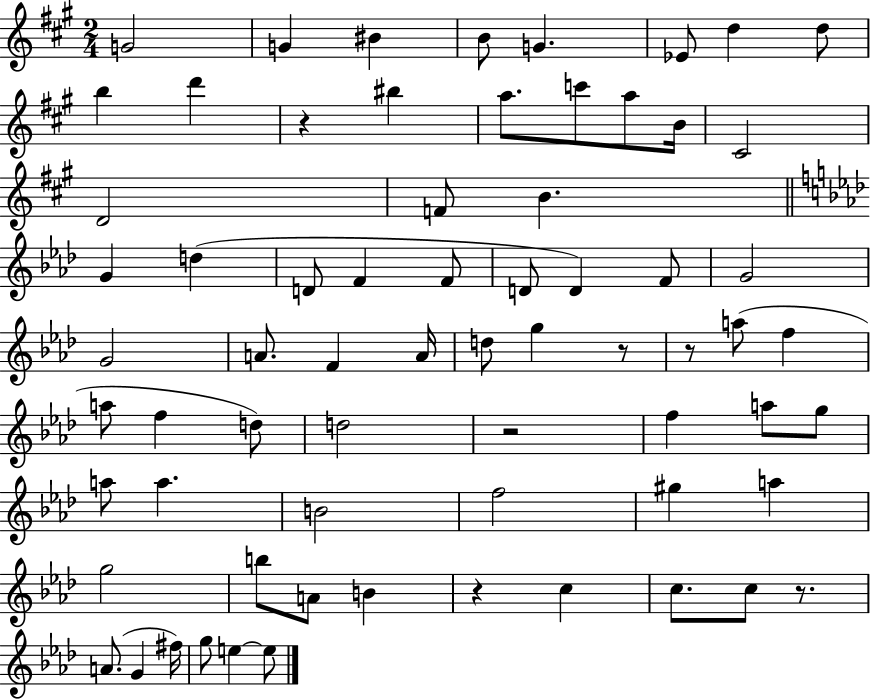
G4/h G4/q B#4/q B4/e G4/q. Eb4/e D5/q D5/e B5/q D6/q R/q B#5/q A5/e. C6/e A5/e B4/s C#4/h D4/h F4/e B4/q. G4/q D5/q D4/e F4/q F4/e D4/e D4/q F4/e G4/h G4/h A4/e. F4/q A4/s D5/e G5/q R/e R/e A5/e F5/q A5/e F5/q D5/e D5/h R/h F5/q A5/e G5/e A5/e A5/q. B4/h F5/h G#5/q A5/q G5/h B5/e A4/e B4/q R/q C5/q C5/e. C5/e R/e. A4/e. G4/q F#5/s G5/e E5/q E5/e